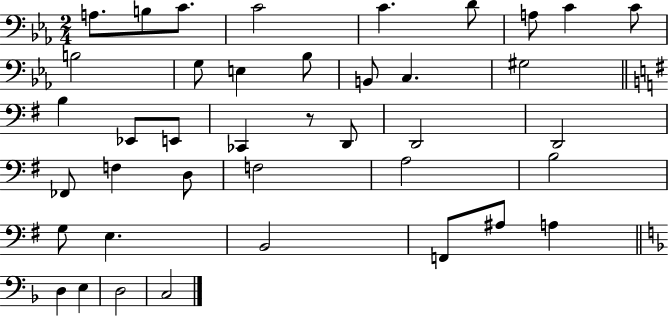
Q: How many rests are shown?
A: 1